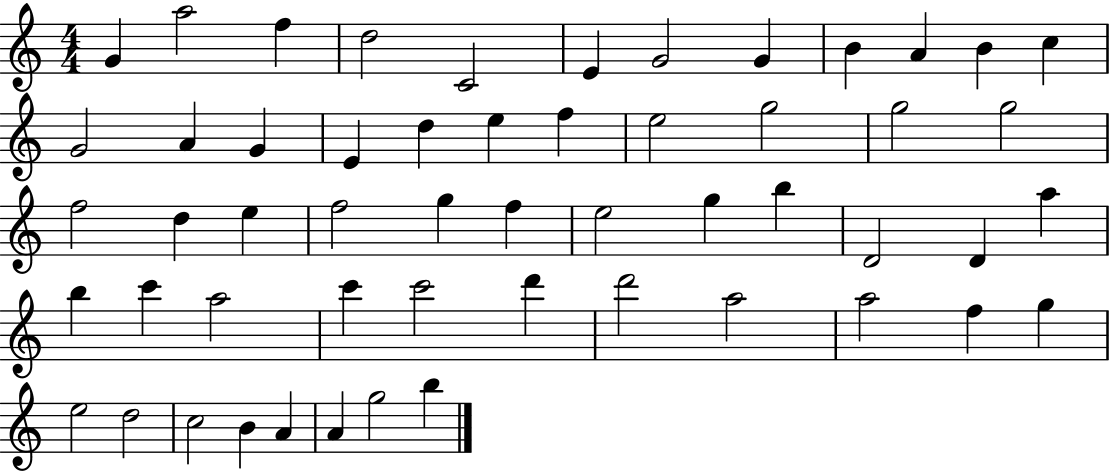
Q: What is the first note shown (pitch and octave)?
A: G4